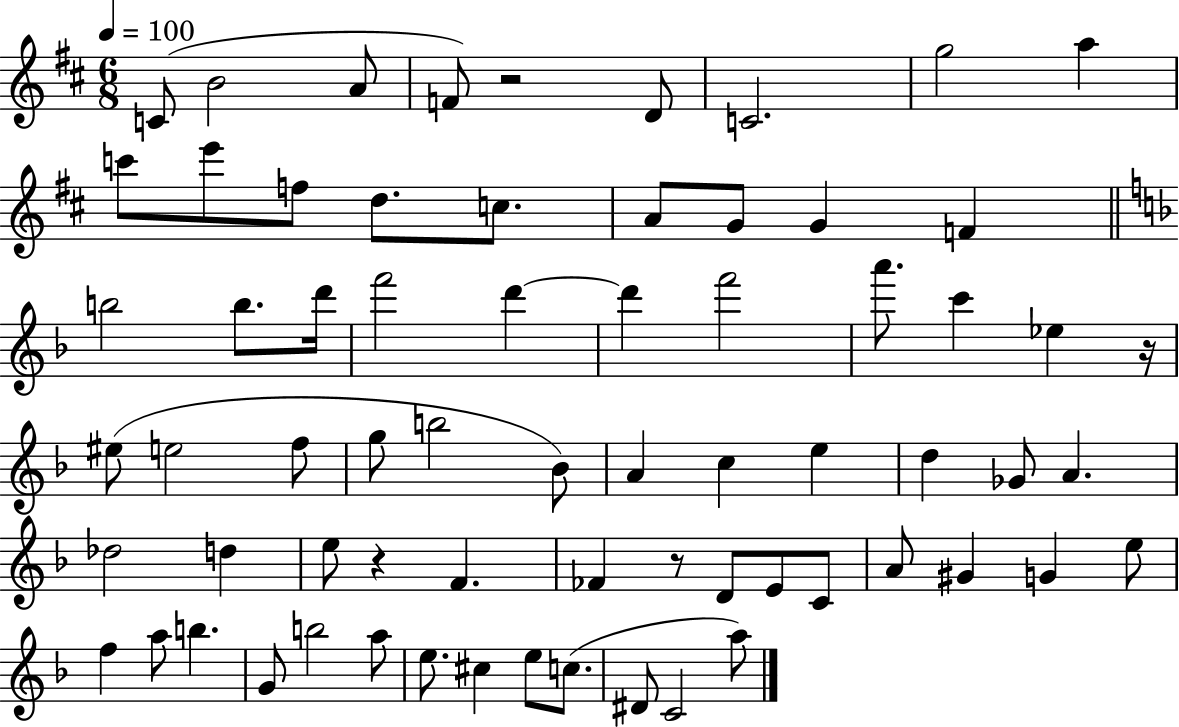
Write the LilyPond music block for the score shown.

{
  \clef treble
  \numericTimeSignature
  \time 6/8
  \key d \major
  \tempo 4 = 100
  c'8( b'2 a'8 | f'8) r2 d'8 | c'2. | g''2 a''4 | \break c'''8 e'''8 f''8 d''8. c''8. | a'8 g'8 g'4 f'4 | \bar "||" \break \key d \minor b''2 b''8. d'''16 | f'''2 d'''4~ | d'''4 f'''2 | a'''8. c'''4 ees''4 r16 | \break eis''8( e''2 f''8 | g''8 b''2 bes'8) | a'4 c''4 e''4 | d''4 ges'8 a'4. | \break des''2 d''4 | e''8 r4 f'4. | fes'4 r8 d'8 e'8 c'8 | a'8 gis'4 g'4 e''8 | \break f''4 a''8 b''4. | g'8 b''2 a''8 | e''8. cis''4 e''8 c''8.( | dis'8 c'2 a''8) | \break \bar "|."
}